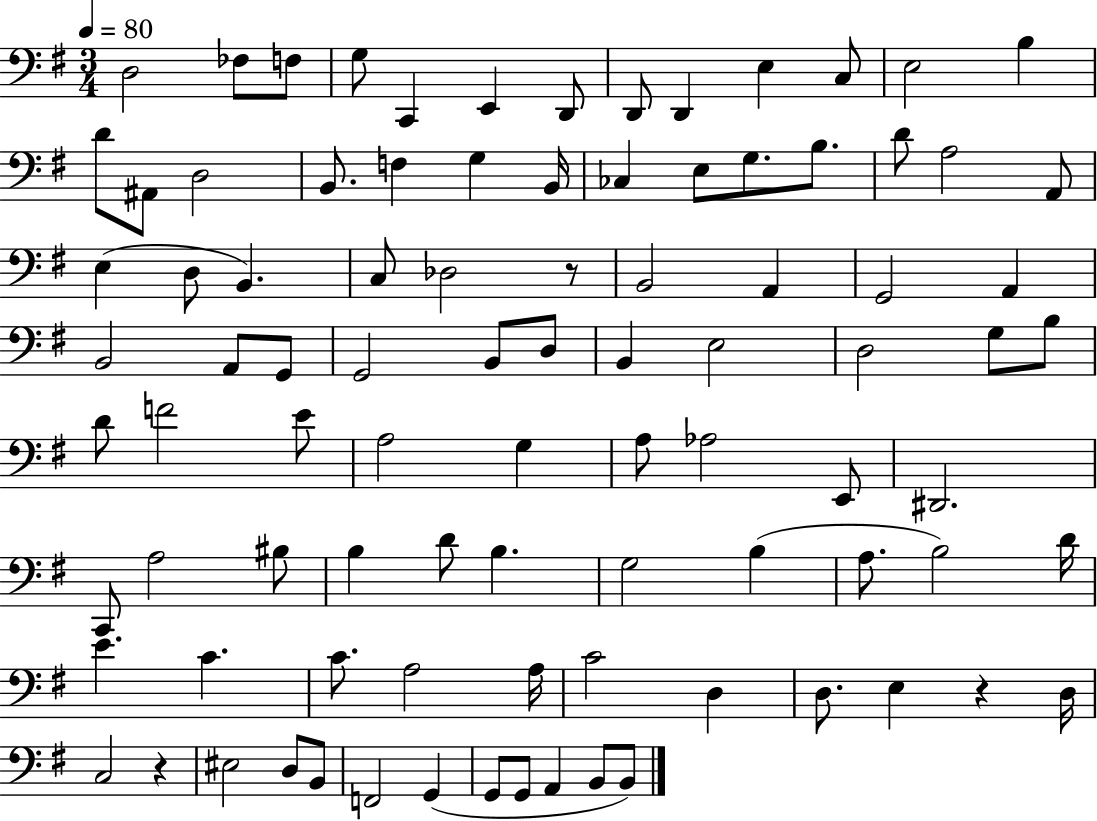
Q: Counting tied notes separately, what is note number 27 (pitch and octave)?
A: A2